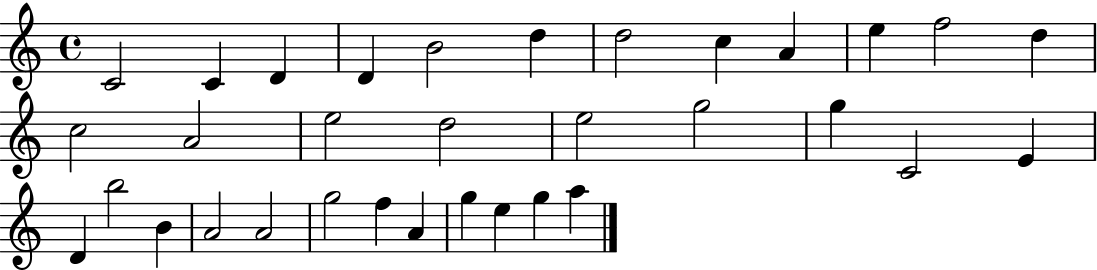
C4/h C4/q D4/q D4/q B4/h D5/q D5/h C5/q A4/q E5/q F5/h D5/q C5/h A4/h E5/h D5/h E5/h G5/h G5/q C4/h E4/q D4/q B5/h B4/q A4/h A4/h G5/h F5/q A4/q G5/q E5/q G5/q A5/q